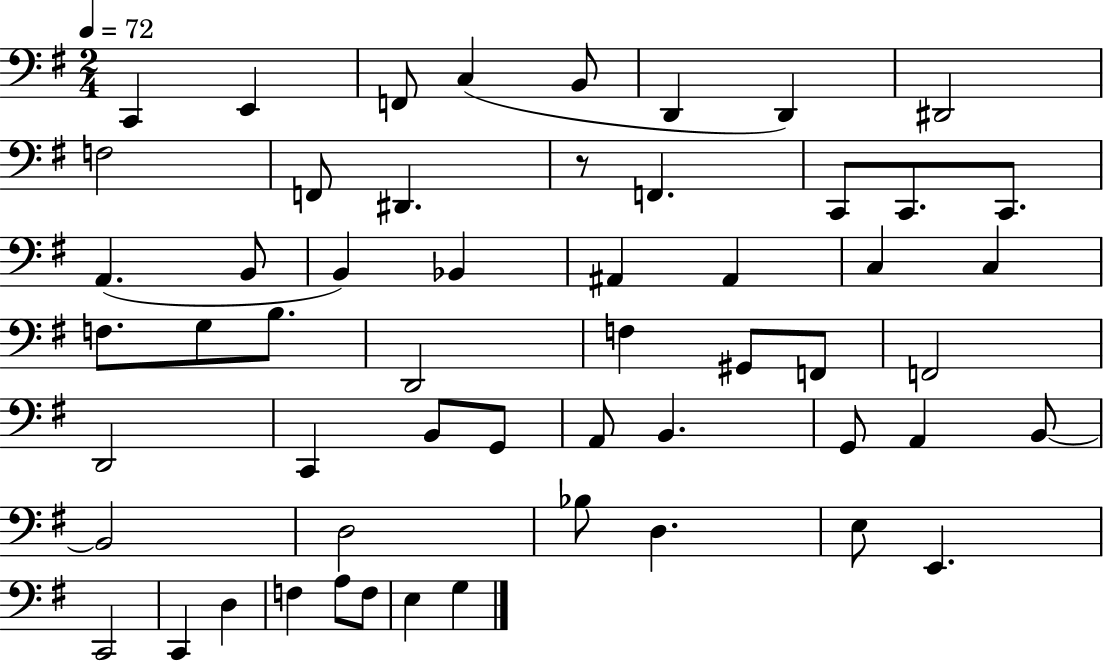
C2/q E2/q F2/e C3/q B2/e D2/q D2/q D#2/h F3/h F2/e D#2/q. R/e F2/q. C2/e C2/e. C2/e. A2/q. B2/e B2/q Bb2/q A#2/q A#2/q C3/q C3/q F3/e. G3/e B3/e. D2/h F3/q G#2/e F2/e F2/h D2/h C2/q B2/e G2/e A2/e B2/q. G2/e A2/q B2/e B2/h D3/h Bb3/e D3/q. E3/e E2/q. C2/h C2/q D3/q F3/q A3/e F3/e E3/q G3/q